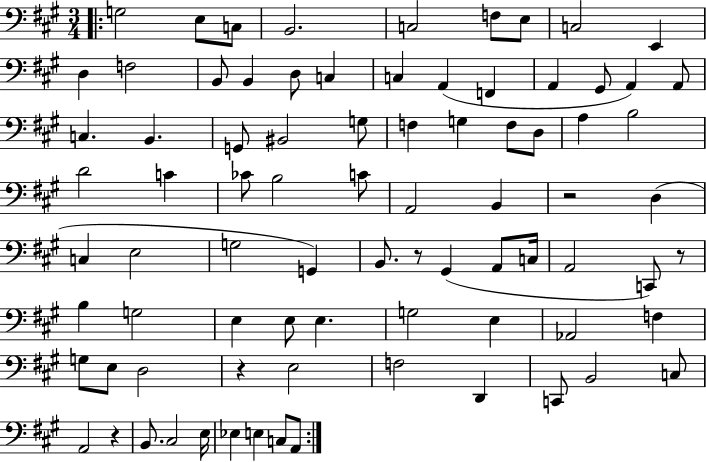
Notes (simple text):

G3/h E3/e C3/e B2/h. C3/h F3/e E3/e C3/h E2/q D3/q F3/h B2/e B2/q D3/e C3/q C3/q A2/q F2/q A2/q G#2/e A2/q A2/e C3/q. B2/q. G2/e B#2/h G3/e F3/q G3/q F3/e D3/e A3/q B3/h D4/h C4/q Cb4/e B3/h C4/e A2/h B2/q R/h D3/q C3/q E3/h G3/h G2/q B2/e. R/e G#2/q A2/e C3/s A2/h C2/e R/e B3/q G3/h E3/q E3/e E3/q. G3/h E3/q Ab2/h F3/q G3/e E3/e D3/h R/q E3/h F3/h D2/q C2/e B2/h C3/e A2/h R/q B2/e. C#3/h E3/s Eb3/q E3/q C3/e A2/e